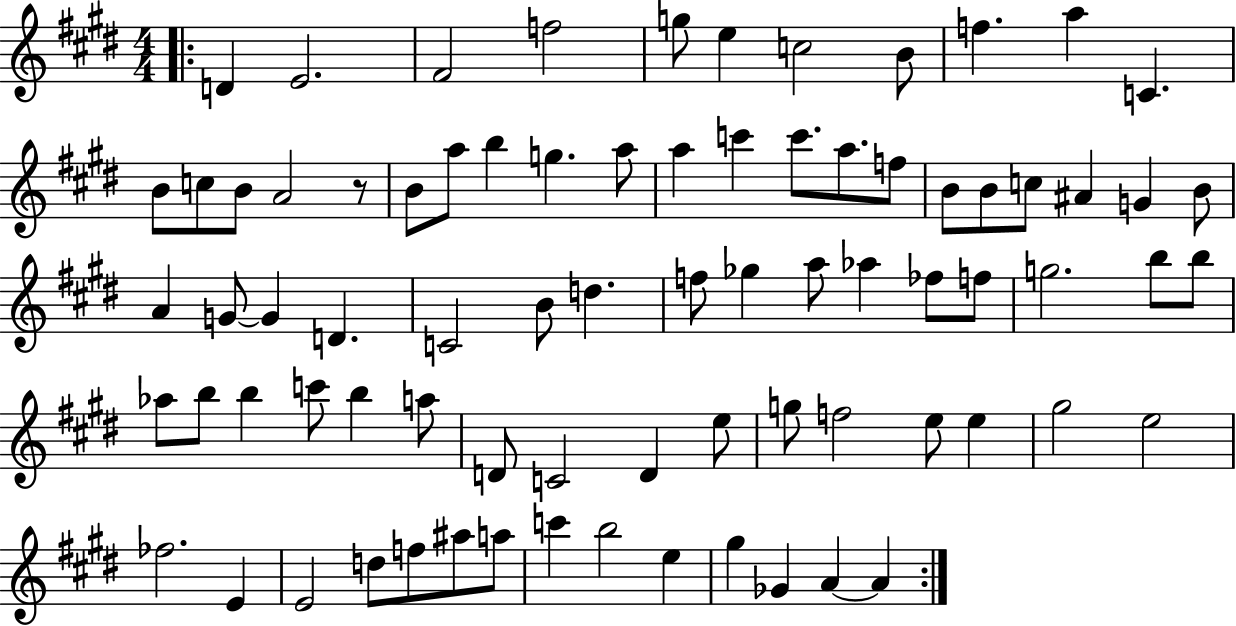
{
  \clef treble
  \numericTimeSignature
  \time 4/4
  \key e \major
  \repeat volta 2 { \bar ".|:" d'4 e'2. | fis'2 f''2 | g''8 e''4 c''2 b'8 | f''4. a''4 c'4. | \break b'8 c''8 b'8 a'2 r8 | b'8 a''8 b''4 g''4. a''8 | a''4 c'''4 c'''8. a''8. f''8 | b'8 b'8 c''8 ais'4 g'4 b'8 | \break a'4 g'8~ g'4 d'4. | c'2 b'8 d''4. | f''8 ges''4 a''8 aes''4 fes''8 f''8 | g''2. b''8 b''8 | \break aes''8 b''8 b''4 c'''8 b''4 a''8 | d'8 c'2 d'4 e''8 | g''8 f''2 e''8 e''4 | gis''2 e''2 | \break fes''2. e'4 | e'2 d''8 f''8 ais''8 a''8 | c'''4 b''2 e''4 | gis''4 ges'4 a'4~ a'4 | \break }
}